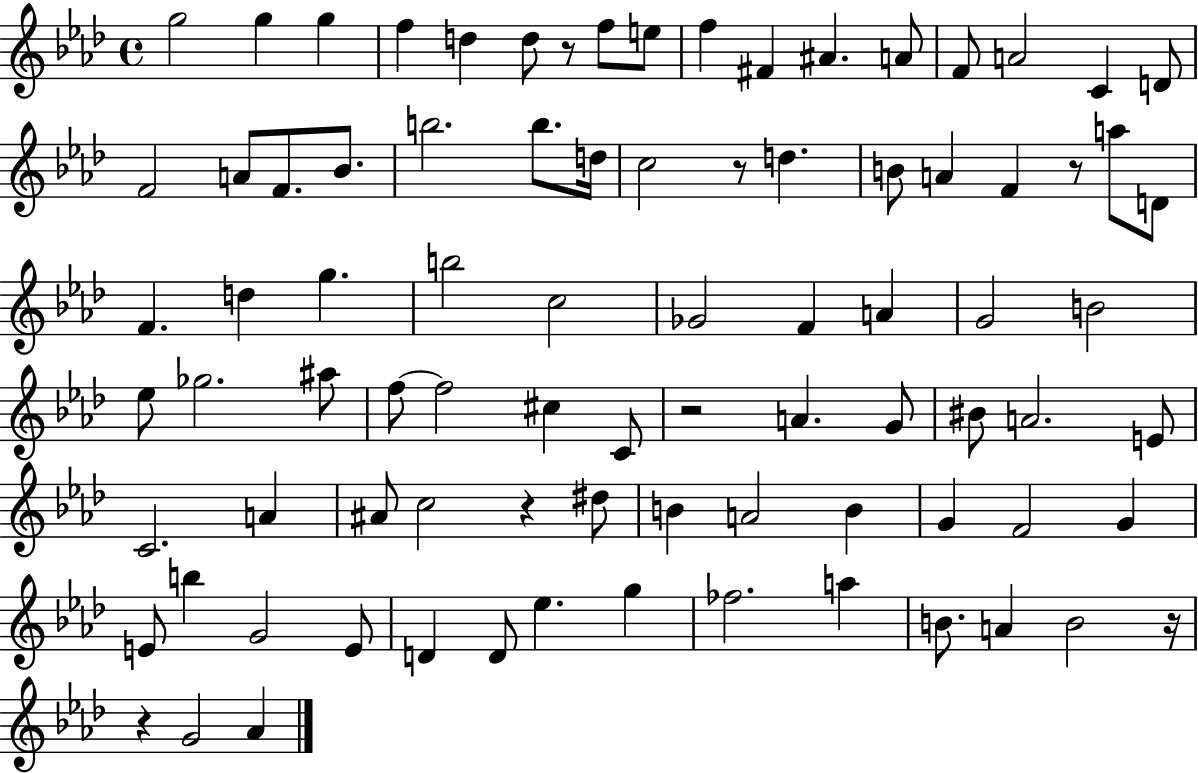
G5/h G5/q G5/q F5/q D5/q D5/e R/e F5/e E5/e F5/q F#4/q A#4/q. A4/e F4/e A4/h C4/q D4/e F4/h A4/e F4/e. Bb4/e. B5/h. B5/e. D5/s C5/h R/e D5/q. B4/e A4/q F4/q R/e A5/e D4/e F4/q. D5/q G5/q. B5/h C5/h Gb4/h F4/q A4/q G4/h B4/h Eb5/e Gb5/h. A#5/e F5/e F5/h C#5/q C4/e R/h A4/q. G4/e B#4/e A4/h. E4/e C4/h. A4/q A#4/e C5/h R/q D#5/e B4/q A4/h B4/q G4/q F4/h G4/q E4/e B5/q G4/h E4/e D4/q D4/e Eb5/q. G5/q Fb5/h. A5/q B4/e. A4/q B4/h R/s R/q G4/h Ab4/q